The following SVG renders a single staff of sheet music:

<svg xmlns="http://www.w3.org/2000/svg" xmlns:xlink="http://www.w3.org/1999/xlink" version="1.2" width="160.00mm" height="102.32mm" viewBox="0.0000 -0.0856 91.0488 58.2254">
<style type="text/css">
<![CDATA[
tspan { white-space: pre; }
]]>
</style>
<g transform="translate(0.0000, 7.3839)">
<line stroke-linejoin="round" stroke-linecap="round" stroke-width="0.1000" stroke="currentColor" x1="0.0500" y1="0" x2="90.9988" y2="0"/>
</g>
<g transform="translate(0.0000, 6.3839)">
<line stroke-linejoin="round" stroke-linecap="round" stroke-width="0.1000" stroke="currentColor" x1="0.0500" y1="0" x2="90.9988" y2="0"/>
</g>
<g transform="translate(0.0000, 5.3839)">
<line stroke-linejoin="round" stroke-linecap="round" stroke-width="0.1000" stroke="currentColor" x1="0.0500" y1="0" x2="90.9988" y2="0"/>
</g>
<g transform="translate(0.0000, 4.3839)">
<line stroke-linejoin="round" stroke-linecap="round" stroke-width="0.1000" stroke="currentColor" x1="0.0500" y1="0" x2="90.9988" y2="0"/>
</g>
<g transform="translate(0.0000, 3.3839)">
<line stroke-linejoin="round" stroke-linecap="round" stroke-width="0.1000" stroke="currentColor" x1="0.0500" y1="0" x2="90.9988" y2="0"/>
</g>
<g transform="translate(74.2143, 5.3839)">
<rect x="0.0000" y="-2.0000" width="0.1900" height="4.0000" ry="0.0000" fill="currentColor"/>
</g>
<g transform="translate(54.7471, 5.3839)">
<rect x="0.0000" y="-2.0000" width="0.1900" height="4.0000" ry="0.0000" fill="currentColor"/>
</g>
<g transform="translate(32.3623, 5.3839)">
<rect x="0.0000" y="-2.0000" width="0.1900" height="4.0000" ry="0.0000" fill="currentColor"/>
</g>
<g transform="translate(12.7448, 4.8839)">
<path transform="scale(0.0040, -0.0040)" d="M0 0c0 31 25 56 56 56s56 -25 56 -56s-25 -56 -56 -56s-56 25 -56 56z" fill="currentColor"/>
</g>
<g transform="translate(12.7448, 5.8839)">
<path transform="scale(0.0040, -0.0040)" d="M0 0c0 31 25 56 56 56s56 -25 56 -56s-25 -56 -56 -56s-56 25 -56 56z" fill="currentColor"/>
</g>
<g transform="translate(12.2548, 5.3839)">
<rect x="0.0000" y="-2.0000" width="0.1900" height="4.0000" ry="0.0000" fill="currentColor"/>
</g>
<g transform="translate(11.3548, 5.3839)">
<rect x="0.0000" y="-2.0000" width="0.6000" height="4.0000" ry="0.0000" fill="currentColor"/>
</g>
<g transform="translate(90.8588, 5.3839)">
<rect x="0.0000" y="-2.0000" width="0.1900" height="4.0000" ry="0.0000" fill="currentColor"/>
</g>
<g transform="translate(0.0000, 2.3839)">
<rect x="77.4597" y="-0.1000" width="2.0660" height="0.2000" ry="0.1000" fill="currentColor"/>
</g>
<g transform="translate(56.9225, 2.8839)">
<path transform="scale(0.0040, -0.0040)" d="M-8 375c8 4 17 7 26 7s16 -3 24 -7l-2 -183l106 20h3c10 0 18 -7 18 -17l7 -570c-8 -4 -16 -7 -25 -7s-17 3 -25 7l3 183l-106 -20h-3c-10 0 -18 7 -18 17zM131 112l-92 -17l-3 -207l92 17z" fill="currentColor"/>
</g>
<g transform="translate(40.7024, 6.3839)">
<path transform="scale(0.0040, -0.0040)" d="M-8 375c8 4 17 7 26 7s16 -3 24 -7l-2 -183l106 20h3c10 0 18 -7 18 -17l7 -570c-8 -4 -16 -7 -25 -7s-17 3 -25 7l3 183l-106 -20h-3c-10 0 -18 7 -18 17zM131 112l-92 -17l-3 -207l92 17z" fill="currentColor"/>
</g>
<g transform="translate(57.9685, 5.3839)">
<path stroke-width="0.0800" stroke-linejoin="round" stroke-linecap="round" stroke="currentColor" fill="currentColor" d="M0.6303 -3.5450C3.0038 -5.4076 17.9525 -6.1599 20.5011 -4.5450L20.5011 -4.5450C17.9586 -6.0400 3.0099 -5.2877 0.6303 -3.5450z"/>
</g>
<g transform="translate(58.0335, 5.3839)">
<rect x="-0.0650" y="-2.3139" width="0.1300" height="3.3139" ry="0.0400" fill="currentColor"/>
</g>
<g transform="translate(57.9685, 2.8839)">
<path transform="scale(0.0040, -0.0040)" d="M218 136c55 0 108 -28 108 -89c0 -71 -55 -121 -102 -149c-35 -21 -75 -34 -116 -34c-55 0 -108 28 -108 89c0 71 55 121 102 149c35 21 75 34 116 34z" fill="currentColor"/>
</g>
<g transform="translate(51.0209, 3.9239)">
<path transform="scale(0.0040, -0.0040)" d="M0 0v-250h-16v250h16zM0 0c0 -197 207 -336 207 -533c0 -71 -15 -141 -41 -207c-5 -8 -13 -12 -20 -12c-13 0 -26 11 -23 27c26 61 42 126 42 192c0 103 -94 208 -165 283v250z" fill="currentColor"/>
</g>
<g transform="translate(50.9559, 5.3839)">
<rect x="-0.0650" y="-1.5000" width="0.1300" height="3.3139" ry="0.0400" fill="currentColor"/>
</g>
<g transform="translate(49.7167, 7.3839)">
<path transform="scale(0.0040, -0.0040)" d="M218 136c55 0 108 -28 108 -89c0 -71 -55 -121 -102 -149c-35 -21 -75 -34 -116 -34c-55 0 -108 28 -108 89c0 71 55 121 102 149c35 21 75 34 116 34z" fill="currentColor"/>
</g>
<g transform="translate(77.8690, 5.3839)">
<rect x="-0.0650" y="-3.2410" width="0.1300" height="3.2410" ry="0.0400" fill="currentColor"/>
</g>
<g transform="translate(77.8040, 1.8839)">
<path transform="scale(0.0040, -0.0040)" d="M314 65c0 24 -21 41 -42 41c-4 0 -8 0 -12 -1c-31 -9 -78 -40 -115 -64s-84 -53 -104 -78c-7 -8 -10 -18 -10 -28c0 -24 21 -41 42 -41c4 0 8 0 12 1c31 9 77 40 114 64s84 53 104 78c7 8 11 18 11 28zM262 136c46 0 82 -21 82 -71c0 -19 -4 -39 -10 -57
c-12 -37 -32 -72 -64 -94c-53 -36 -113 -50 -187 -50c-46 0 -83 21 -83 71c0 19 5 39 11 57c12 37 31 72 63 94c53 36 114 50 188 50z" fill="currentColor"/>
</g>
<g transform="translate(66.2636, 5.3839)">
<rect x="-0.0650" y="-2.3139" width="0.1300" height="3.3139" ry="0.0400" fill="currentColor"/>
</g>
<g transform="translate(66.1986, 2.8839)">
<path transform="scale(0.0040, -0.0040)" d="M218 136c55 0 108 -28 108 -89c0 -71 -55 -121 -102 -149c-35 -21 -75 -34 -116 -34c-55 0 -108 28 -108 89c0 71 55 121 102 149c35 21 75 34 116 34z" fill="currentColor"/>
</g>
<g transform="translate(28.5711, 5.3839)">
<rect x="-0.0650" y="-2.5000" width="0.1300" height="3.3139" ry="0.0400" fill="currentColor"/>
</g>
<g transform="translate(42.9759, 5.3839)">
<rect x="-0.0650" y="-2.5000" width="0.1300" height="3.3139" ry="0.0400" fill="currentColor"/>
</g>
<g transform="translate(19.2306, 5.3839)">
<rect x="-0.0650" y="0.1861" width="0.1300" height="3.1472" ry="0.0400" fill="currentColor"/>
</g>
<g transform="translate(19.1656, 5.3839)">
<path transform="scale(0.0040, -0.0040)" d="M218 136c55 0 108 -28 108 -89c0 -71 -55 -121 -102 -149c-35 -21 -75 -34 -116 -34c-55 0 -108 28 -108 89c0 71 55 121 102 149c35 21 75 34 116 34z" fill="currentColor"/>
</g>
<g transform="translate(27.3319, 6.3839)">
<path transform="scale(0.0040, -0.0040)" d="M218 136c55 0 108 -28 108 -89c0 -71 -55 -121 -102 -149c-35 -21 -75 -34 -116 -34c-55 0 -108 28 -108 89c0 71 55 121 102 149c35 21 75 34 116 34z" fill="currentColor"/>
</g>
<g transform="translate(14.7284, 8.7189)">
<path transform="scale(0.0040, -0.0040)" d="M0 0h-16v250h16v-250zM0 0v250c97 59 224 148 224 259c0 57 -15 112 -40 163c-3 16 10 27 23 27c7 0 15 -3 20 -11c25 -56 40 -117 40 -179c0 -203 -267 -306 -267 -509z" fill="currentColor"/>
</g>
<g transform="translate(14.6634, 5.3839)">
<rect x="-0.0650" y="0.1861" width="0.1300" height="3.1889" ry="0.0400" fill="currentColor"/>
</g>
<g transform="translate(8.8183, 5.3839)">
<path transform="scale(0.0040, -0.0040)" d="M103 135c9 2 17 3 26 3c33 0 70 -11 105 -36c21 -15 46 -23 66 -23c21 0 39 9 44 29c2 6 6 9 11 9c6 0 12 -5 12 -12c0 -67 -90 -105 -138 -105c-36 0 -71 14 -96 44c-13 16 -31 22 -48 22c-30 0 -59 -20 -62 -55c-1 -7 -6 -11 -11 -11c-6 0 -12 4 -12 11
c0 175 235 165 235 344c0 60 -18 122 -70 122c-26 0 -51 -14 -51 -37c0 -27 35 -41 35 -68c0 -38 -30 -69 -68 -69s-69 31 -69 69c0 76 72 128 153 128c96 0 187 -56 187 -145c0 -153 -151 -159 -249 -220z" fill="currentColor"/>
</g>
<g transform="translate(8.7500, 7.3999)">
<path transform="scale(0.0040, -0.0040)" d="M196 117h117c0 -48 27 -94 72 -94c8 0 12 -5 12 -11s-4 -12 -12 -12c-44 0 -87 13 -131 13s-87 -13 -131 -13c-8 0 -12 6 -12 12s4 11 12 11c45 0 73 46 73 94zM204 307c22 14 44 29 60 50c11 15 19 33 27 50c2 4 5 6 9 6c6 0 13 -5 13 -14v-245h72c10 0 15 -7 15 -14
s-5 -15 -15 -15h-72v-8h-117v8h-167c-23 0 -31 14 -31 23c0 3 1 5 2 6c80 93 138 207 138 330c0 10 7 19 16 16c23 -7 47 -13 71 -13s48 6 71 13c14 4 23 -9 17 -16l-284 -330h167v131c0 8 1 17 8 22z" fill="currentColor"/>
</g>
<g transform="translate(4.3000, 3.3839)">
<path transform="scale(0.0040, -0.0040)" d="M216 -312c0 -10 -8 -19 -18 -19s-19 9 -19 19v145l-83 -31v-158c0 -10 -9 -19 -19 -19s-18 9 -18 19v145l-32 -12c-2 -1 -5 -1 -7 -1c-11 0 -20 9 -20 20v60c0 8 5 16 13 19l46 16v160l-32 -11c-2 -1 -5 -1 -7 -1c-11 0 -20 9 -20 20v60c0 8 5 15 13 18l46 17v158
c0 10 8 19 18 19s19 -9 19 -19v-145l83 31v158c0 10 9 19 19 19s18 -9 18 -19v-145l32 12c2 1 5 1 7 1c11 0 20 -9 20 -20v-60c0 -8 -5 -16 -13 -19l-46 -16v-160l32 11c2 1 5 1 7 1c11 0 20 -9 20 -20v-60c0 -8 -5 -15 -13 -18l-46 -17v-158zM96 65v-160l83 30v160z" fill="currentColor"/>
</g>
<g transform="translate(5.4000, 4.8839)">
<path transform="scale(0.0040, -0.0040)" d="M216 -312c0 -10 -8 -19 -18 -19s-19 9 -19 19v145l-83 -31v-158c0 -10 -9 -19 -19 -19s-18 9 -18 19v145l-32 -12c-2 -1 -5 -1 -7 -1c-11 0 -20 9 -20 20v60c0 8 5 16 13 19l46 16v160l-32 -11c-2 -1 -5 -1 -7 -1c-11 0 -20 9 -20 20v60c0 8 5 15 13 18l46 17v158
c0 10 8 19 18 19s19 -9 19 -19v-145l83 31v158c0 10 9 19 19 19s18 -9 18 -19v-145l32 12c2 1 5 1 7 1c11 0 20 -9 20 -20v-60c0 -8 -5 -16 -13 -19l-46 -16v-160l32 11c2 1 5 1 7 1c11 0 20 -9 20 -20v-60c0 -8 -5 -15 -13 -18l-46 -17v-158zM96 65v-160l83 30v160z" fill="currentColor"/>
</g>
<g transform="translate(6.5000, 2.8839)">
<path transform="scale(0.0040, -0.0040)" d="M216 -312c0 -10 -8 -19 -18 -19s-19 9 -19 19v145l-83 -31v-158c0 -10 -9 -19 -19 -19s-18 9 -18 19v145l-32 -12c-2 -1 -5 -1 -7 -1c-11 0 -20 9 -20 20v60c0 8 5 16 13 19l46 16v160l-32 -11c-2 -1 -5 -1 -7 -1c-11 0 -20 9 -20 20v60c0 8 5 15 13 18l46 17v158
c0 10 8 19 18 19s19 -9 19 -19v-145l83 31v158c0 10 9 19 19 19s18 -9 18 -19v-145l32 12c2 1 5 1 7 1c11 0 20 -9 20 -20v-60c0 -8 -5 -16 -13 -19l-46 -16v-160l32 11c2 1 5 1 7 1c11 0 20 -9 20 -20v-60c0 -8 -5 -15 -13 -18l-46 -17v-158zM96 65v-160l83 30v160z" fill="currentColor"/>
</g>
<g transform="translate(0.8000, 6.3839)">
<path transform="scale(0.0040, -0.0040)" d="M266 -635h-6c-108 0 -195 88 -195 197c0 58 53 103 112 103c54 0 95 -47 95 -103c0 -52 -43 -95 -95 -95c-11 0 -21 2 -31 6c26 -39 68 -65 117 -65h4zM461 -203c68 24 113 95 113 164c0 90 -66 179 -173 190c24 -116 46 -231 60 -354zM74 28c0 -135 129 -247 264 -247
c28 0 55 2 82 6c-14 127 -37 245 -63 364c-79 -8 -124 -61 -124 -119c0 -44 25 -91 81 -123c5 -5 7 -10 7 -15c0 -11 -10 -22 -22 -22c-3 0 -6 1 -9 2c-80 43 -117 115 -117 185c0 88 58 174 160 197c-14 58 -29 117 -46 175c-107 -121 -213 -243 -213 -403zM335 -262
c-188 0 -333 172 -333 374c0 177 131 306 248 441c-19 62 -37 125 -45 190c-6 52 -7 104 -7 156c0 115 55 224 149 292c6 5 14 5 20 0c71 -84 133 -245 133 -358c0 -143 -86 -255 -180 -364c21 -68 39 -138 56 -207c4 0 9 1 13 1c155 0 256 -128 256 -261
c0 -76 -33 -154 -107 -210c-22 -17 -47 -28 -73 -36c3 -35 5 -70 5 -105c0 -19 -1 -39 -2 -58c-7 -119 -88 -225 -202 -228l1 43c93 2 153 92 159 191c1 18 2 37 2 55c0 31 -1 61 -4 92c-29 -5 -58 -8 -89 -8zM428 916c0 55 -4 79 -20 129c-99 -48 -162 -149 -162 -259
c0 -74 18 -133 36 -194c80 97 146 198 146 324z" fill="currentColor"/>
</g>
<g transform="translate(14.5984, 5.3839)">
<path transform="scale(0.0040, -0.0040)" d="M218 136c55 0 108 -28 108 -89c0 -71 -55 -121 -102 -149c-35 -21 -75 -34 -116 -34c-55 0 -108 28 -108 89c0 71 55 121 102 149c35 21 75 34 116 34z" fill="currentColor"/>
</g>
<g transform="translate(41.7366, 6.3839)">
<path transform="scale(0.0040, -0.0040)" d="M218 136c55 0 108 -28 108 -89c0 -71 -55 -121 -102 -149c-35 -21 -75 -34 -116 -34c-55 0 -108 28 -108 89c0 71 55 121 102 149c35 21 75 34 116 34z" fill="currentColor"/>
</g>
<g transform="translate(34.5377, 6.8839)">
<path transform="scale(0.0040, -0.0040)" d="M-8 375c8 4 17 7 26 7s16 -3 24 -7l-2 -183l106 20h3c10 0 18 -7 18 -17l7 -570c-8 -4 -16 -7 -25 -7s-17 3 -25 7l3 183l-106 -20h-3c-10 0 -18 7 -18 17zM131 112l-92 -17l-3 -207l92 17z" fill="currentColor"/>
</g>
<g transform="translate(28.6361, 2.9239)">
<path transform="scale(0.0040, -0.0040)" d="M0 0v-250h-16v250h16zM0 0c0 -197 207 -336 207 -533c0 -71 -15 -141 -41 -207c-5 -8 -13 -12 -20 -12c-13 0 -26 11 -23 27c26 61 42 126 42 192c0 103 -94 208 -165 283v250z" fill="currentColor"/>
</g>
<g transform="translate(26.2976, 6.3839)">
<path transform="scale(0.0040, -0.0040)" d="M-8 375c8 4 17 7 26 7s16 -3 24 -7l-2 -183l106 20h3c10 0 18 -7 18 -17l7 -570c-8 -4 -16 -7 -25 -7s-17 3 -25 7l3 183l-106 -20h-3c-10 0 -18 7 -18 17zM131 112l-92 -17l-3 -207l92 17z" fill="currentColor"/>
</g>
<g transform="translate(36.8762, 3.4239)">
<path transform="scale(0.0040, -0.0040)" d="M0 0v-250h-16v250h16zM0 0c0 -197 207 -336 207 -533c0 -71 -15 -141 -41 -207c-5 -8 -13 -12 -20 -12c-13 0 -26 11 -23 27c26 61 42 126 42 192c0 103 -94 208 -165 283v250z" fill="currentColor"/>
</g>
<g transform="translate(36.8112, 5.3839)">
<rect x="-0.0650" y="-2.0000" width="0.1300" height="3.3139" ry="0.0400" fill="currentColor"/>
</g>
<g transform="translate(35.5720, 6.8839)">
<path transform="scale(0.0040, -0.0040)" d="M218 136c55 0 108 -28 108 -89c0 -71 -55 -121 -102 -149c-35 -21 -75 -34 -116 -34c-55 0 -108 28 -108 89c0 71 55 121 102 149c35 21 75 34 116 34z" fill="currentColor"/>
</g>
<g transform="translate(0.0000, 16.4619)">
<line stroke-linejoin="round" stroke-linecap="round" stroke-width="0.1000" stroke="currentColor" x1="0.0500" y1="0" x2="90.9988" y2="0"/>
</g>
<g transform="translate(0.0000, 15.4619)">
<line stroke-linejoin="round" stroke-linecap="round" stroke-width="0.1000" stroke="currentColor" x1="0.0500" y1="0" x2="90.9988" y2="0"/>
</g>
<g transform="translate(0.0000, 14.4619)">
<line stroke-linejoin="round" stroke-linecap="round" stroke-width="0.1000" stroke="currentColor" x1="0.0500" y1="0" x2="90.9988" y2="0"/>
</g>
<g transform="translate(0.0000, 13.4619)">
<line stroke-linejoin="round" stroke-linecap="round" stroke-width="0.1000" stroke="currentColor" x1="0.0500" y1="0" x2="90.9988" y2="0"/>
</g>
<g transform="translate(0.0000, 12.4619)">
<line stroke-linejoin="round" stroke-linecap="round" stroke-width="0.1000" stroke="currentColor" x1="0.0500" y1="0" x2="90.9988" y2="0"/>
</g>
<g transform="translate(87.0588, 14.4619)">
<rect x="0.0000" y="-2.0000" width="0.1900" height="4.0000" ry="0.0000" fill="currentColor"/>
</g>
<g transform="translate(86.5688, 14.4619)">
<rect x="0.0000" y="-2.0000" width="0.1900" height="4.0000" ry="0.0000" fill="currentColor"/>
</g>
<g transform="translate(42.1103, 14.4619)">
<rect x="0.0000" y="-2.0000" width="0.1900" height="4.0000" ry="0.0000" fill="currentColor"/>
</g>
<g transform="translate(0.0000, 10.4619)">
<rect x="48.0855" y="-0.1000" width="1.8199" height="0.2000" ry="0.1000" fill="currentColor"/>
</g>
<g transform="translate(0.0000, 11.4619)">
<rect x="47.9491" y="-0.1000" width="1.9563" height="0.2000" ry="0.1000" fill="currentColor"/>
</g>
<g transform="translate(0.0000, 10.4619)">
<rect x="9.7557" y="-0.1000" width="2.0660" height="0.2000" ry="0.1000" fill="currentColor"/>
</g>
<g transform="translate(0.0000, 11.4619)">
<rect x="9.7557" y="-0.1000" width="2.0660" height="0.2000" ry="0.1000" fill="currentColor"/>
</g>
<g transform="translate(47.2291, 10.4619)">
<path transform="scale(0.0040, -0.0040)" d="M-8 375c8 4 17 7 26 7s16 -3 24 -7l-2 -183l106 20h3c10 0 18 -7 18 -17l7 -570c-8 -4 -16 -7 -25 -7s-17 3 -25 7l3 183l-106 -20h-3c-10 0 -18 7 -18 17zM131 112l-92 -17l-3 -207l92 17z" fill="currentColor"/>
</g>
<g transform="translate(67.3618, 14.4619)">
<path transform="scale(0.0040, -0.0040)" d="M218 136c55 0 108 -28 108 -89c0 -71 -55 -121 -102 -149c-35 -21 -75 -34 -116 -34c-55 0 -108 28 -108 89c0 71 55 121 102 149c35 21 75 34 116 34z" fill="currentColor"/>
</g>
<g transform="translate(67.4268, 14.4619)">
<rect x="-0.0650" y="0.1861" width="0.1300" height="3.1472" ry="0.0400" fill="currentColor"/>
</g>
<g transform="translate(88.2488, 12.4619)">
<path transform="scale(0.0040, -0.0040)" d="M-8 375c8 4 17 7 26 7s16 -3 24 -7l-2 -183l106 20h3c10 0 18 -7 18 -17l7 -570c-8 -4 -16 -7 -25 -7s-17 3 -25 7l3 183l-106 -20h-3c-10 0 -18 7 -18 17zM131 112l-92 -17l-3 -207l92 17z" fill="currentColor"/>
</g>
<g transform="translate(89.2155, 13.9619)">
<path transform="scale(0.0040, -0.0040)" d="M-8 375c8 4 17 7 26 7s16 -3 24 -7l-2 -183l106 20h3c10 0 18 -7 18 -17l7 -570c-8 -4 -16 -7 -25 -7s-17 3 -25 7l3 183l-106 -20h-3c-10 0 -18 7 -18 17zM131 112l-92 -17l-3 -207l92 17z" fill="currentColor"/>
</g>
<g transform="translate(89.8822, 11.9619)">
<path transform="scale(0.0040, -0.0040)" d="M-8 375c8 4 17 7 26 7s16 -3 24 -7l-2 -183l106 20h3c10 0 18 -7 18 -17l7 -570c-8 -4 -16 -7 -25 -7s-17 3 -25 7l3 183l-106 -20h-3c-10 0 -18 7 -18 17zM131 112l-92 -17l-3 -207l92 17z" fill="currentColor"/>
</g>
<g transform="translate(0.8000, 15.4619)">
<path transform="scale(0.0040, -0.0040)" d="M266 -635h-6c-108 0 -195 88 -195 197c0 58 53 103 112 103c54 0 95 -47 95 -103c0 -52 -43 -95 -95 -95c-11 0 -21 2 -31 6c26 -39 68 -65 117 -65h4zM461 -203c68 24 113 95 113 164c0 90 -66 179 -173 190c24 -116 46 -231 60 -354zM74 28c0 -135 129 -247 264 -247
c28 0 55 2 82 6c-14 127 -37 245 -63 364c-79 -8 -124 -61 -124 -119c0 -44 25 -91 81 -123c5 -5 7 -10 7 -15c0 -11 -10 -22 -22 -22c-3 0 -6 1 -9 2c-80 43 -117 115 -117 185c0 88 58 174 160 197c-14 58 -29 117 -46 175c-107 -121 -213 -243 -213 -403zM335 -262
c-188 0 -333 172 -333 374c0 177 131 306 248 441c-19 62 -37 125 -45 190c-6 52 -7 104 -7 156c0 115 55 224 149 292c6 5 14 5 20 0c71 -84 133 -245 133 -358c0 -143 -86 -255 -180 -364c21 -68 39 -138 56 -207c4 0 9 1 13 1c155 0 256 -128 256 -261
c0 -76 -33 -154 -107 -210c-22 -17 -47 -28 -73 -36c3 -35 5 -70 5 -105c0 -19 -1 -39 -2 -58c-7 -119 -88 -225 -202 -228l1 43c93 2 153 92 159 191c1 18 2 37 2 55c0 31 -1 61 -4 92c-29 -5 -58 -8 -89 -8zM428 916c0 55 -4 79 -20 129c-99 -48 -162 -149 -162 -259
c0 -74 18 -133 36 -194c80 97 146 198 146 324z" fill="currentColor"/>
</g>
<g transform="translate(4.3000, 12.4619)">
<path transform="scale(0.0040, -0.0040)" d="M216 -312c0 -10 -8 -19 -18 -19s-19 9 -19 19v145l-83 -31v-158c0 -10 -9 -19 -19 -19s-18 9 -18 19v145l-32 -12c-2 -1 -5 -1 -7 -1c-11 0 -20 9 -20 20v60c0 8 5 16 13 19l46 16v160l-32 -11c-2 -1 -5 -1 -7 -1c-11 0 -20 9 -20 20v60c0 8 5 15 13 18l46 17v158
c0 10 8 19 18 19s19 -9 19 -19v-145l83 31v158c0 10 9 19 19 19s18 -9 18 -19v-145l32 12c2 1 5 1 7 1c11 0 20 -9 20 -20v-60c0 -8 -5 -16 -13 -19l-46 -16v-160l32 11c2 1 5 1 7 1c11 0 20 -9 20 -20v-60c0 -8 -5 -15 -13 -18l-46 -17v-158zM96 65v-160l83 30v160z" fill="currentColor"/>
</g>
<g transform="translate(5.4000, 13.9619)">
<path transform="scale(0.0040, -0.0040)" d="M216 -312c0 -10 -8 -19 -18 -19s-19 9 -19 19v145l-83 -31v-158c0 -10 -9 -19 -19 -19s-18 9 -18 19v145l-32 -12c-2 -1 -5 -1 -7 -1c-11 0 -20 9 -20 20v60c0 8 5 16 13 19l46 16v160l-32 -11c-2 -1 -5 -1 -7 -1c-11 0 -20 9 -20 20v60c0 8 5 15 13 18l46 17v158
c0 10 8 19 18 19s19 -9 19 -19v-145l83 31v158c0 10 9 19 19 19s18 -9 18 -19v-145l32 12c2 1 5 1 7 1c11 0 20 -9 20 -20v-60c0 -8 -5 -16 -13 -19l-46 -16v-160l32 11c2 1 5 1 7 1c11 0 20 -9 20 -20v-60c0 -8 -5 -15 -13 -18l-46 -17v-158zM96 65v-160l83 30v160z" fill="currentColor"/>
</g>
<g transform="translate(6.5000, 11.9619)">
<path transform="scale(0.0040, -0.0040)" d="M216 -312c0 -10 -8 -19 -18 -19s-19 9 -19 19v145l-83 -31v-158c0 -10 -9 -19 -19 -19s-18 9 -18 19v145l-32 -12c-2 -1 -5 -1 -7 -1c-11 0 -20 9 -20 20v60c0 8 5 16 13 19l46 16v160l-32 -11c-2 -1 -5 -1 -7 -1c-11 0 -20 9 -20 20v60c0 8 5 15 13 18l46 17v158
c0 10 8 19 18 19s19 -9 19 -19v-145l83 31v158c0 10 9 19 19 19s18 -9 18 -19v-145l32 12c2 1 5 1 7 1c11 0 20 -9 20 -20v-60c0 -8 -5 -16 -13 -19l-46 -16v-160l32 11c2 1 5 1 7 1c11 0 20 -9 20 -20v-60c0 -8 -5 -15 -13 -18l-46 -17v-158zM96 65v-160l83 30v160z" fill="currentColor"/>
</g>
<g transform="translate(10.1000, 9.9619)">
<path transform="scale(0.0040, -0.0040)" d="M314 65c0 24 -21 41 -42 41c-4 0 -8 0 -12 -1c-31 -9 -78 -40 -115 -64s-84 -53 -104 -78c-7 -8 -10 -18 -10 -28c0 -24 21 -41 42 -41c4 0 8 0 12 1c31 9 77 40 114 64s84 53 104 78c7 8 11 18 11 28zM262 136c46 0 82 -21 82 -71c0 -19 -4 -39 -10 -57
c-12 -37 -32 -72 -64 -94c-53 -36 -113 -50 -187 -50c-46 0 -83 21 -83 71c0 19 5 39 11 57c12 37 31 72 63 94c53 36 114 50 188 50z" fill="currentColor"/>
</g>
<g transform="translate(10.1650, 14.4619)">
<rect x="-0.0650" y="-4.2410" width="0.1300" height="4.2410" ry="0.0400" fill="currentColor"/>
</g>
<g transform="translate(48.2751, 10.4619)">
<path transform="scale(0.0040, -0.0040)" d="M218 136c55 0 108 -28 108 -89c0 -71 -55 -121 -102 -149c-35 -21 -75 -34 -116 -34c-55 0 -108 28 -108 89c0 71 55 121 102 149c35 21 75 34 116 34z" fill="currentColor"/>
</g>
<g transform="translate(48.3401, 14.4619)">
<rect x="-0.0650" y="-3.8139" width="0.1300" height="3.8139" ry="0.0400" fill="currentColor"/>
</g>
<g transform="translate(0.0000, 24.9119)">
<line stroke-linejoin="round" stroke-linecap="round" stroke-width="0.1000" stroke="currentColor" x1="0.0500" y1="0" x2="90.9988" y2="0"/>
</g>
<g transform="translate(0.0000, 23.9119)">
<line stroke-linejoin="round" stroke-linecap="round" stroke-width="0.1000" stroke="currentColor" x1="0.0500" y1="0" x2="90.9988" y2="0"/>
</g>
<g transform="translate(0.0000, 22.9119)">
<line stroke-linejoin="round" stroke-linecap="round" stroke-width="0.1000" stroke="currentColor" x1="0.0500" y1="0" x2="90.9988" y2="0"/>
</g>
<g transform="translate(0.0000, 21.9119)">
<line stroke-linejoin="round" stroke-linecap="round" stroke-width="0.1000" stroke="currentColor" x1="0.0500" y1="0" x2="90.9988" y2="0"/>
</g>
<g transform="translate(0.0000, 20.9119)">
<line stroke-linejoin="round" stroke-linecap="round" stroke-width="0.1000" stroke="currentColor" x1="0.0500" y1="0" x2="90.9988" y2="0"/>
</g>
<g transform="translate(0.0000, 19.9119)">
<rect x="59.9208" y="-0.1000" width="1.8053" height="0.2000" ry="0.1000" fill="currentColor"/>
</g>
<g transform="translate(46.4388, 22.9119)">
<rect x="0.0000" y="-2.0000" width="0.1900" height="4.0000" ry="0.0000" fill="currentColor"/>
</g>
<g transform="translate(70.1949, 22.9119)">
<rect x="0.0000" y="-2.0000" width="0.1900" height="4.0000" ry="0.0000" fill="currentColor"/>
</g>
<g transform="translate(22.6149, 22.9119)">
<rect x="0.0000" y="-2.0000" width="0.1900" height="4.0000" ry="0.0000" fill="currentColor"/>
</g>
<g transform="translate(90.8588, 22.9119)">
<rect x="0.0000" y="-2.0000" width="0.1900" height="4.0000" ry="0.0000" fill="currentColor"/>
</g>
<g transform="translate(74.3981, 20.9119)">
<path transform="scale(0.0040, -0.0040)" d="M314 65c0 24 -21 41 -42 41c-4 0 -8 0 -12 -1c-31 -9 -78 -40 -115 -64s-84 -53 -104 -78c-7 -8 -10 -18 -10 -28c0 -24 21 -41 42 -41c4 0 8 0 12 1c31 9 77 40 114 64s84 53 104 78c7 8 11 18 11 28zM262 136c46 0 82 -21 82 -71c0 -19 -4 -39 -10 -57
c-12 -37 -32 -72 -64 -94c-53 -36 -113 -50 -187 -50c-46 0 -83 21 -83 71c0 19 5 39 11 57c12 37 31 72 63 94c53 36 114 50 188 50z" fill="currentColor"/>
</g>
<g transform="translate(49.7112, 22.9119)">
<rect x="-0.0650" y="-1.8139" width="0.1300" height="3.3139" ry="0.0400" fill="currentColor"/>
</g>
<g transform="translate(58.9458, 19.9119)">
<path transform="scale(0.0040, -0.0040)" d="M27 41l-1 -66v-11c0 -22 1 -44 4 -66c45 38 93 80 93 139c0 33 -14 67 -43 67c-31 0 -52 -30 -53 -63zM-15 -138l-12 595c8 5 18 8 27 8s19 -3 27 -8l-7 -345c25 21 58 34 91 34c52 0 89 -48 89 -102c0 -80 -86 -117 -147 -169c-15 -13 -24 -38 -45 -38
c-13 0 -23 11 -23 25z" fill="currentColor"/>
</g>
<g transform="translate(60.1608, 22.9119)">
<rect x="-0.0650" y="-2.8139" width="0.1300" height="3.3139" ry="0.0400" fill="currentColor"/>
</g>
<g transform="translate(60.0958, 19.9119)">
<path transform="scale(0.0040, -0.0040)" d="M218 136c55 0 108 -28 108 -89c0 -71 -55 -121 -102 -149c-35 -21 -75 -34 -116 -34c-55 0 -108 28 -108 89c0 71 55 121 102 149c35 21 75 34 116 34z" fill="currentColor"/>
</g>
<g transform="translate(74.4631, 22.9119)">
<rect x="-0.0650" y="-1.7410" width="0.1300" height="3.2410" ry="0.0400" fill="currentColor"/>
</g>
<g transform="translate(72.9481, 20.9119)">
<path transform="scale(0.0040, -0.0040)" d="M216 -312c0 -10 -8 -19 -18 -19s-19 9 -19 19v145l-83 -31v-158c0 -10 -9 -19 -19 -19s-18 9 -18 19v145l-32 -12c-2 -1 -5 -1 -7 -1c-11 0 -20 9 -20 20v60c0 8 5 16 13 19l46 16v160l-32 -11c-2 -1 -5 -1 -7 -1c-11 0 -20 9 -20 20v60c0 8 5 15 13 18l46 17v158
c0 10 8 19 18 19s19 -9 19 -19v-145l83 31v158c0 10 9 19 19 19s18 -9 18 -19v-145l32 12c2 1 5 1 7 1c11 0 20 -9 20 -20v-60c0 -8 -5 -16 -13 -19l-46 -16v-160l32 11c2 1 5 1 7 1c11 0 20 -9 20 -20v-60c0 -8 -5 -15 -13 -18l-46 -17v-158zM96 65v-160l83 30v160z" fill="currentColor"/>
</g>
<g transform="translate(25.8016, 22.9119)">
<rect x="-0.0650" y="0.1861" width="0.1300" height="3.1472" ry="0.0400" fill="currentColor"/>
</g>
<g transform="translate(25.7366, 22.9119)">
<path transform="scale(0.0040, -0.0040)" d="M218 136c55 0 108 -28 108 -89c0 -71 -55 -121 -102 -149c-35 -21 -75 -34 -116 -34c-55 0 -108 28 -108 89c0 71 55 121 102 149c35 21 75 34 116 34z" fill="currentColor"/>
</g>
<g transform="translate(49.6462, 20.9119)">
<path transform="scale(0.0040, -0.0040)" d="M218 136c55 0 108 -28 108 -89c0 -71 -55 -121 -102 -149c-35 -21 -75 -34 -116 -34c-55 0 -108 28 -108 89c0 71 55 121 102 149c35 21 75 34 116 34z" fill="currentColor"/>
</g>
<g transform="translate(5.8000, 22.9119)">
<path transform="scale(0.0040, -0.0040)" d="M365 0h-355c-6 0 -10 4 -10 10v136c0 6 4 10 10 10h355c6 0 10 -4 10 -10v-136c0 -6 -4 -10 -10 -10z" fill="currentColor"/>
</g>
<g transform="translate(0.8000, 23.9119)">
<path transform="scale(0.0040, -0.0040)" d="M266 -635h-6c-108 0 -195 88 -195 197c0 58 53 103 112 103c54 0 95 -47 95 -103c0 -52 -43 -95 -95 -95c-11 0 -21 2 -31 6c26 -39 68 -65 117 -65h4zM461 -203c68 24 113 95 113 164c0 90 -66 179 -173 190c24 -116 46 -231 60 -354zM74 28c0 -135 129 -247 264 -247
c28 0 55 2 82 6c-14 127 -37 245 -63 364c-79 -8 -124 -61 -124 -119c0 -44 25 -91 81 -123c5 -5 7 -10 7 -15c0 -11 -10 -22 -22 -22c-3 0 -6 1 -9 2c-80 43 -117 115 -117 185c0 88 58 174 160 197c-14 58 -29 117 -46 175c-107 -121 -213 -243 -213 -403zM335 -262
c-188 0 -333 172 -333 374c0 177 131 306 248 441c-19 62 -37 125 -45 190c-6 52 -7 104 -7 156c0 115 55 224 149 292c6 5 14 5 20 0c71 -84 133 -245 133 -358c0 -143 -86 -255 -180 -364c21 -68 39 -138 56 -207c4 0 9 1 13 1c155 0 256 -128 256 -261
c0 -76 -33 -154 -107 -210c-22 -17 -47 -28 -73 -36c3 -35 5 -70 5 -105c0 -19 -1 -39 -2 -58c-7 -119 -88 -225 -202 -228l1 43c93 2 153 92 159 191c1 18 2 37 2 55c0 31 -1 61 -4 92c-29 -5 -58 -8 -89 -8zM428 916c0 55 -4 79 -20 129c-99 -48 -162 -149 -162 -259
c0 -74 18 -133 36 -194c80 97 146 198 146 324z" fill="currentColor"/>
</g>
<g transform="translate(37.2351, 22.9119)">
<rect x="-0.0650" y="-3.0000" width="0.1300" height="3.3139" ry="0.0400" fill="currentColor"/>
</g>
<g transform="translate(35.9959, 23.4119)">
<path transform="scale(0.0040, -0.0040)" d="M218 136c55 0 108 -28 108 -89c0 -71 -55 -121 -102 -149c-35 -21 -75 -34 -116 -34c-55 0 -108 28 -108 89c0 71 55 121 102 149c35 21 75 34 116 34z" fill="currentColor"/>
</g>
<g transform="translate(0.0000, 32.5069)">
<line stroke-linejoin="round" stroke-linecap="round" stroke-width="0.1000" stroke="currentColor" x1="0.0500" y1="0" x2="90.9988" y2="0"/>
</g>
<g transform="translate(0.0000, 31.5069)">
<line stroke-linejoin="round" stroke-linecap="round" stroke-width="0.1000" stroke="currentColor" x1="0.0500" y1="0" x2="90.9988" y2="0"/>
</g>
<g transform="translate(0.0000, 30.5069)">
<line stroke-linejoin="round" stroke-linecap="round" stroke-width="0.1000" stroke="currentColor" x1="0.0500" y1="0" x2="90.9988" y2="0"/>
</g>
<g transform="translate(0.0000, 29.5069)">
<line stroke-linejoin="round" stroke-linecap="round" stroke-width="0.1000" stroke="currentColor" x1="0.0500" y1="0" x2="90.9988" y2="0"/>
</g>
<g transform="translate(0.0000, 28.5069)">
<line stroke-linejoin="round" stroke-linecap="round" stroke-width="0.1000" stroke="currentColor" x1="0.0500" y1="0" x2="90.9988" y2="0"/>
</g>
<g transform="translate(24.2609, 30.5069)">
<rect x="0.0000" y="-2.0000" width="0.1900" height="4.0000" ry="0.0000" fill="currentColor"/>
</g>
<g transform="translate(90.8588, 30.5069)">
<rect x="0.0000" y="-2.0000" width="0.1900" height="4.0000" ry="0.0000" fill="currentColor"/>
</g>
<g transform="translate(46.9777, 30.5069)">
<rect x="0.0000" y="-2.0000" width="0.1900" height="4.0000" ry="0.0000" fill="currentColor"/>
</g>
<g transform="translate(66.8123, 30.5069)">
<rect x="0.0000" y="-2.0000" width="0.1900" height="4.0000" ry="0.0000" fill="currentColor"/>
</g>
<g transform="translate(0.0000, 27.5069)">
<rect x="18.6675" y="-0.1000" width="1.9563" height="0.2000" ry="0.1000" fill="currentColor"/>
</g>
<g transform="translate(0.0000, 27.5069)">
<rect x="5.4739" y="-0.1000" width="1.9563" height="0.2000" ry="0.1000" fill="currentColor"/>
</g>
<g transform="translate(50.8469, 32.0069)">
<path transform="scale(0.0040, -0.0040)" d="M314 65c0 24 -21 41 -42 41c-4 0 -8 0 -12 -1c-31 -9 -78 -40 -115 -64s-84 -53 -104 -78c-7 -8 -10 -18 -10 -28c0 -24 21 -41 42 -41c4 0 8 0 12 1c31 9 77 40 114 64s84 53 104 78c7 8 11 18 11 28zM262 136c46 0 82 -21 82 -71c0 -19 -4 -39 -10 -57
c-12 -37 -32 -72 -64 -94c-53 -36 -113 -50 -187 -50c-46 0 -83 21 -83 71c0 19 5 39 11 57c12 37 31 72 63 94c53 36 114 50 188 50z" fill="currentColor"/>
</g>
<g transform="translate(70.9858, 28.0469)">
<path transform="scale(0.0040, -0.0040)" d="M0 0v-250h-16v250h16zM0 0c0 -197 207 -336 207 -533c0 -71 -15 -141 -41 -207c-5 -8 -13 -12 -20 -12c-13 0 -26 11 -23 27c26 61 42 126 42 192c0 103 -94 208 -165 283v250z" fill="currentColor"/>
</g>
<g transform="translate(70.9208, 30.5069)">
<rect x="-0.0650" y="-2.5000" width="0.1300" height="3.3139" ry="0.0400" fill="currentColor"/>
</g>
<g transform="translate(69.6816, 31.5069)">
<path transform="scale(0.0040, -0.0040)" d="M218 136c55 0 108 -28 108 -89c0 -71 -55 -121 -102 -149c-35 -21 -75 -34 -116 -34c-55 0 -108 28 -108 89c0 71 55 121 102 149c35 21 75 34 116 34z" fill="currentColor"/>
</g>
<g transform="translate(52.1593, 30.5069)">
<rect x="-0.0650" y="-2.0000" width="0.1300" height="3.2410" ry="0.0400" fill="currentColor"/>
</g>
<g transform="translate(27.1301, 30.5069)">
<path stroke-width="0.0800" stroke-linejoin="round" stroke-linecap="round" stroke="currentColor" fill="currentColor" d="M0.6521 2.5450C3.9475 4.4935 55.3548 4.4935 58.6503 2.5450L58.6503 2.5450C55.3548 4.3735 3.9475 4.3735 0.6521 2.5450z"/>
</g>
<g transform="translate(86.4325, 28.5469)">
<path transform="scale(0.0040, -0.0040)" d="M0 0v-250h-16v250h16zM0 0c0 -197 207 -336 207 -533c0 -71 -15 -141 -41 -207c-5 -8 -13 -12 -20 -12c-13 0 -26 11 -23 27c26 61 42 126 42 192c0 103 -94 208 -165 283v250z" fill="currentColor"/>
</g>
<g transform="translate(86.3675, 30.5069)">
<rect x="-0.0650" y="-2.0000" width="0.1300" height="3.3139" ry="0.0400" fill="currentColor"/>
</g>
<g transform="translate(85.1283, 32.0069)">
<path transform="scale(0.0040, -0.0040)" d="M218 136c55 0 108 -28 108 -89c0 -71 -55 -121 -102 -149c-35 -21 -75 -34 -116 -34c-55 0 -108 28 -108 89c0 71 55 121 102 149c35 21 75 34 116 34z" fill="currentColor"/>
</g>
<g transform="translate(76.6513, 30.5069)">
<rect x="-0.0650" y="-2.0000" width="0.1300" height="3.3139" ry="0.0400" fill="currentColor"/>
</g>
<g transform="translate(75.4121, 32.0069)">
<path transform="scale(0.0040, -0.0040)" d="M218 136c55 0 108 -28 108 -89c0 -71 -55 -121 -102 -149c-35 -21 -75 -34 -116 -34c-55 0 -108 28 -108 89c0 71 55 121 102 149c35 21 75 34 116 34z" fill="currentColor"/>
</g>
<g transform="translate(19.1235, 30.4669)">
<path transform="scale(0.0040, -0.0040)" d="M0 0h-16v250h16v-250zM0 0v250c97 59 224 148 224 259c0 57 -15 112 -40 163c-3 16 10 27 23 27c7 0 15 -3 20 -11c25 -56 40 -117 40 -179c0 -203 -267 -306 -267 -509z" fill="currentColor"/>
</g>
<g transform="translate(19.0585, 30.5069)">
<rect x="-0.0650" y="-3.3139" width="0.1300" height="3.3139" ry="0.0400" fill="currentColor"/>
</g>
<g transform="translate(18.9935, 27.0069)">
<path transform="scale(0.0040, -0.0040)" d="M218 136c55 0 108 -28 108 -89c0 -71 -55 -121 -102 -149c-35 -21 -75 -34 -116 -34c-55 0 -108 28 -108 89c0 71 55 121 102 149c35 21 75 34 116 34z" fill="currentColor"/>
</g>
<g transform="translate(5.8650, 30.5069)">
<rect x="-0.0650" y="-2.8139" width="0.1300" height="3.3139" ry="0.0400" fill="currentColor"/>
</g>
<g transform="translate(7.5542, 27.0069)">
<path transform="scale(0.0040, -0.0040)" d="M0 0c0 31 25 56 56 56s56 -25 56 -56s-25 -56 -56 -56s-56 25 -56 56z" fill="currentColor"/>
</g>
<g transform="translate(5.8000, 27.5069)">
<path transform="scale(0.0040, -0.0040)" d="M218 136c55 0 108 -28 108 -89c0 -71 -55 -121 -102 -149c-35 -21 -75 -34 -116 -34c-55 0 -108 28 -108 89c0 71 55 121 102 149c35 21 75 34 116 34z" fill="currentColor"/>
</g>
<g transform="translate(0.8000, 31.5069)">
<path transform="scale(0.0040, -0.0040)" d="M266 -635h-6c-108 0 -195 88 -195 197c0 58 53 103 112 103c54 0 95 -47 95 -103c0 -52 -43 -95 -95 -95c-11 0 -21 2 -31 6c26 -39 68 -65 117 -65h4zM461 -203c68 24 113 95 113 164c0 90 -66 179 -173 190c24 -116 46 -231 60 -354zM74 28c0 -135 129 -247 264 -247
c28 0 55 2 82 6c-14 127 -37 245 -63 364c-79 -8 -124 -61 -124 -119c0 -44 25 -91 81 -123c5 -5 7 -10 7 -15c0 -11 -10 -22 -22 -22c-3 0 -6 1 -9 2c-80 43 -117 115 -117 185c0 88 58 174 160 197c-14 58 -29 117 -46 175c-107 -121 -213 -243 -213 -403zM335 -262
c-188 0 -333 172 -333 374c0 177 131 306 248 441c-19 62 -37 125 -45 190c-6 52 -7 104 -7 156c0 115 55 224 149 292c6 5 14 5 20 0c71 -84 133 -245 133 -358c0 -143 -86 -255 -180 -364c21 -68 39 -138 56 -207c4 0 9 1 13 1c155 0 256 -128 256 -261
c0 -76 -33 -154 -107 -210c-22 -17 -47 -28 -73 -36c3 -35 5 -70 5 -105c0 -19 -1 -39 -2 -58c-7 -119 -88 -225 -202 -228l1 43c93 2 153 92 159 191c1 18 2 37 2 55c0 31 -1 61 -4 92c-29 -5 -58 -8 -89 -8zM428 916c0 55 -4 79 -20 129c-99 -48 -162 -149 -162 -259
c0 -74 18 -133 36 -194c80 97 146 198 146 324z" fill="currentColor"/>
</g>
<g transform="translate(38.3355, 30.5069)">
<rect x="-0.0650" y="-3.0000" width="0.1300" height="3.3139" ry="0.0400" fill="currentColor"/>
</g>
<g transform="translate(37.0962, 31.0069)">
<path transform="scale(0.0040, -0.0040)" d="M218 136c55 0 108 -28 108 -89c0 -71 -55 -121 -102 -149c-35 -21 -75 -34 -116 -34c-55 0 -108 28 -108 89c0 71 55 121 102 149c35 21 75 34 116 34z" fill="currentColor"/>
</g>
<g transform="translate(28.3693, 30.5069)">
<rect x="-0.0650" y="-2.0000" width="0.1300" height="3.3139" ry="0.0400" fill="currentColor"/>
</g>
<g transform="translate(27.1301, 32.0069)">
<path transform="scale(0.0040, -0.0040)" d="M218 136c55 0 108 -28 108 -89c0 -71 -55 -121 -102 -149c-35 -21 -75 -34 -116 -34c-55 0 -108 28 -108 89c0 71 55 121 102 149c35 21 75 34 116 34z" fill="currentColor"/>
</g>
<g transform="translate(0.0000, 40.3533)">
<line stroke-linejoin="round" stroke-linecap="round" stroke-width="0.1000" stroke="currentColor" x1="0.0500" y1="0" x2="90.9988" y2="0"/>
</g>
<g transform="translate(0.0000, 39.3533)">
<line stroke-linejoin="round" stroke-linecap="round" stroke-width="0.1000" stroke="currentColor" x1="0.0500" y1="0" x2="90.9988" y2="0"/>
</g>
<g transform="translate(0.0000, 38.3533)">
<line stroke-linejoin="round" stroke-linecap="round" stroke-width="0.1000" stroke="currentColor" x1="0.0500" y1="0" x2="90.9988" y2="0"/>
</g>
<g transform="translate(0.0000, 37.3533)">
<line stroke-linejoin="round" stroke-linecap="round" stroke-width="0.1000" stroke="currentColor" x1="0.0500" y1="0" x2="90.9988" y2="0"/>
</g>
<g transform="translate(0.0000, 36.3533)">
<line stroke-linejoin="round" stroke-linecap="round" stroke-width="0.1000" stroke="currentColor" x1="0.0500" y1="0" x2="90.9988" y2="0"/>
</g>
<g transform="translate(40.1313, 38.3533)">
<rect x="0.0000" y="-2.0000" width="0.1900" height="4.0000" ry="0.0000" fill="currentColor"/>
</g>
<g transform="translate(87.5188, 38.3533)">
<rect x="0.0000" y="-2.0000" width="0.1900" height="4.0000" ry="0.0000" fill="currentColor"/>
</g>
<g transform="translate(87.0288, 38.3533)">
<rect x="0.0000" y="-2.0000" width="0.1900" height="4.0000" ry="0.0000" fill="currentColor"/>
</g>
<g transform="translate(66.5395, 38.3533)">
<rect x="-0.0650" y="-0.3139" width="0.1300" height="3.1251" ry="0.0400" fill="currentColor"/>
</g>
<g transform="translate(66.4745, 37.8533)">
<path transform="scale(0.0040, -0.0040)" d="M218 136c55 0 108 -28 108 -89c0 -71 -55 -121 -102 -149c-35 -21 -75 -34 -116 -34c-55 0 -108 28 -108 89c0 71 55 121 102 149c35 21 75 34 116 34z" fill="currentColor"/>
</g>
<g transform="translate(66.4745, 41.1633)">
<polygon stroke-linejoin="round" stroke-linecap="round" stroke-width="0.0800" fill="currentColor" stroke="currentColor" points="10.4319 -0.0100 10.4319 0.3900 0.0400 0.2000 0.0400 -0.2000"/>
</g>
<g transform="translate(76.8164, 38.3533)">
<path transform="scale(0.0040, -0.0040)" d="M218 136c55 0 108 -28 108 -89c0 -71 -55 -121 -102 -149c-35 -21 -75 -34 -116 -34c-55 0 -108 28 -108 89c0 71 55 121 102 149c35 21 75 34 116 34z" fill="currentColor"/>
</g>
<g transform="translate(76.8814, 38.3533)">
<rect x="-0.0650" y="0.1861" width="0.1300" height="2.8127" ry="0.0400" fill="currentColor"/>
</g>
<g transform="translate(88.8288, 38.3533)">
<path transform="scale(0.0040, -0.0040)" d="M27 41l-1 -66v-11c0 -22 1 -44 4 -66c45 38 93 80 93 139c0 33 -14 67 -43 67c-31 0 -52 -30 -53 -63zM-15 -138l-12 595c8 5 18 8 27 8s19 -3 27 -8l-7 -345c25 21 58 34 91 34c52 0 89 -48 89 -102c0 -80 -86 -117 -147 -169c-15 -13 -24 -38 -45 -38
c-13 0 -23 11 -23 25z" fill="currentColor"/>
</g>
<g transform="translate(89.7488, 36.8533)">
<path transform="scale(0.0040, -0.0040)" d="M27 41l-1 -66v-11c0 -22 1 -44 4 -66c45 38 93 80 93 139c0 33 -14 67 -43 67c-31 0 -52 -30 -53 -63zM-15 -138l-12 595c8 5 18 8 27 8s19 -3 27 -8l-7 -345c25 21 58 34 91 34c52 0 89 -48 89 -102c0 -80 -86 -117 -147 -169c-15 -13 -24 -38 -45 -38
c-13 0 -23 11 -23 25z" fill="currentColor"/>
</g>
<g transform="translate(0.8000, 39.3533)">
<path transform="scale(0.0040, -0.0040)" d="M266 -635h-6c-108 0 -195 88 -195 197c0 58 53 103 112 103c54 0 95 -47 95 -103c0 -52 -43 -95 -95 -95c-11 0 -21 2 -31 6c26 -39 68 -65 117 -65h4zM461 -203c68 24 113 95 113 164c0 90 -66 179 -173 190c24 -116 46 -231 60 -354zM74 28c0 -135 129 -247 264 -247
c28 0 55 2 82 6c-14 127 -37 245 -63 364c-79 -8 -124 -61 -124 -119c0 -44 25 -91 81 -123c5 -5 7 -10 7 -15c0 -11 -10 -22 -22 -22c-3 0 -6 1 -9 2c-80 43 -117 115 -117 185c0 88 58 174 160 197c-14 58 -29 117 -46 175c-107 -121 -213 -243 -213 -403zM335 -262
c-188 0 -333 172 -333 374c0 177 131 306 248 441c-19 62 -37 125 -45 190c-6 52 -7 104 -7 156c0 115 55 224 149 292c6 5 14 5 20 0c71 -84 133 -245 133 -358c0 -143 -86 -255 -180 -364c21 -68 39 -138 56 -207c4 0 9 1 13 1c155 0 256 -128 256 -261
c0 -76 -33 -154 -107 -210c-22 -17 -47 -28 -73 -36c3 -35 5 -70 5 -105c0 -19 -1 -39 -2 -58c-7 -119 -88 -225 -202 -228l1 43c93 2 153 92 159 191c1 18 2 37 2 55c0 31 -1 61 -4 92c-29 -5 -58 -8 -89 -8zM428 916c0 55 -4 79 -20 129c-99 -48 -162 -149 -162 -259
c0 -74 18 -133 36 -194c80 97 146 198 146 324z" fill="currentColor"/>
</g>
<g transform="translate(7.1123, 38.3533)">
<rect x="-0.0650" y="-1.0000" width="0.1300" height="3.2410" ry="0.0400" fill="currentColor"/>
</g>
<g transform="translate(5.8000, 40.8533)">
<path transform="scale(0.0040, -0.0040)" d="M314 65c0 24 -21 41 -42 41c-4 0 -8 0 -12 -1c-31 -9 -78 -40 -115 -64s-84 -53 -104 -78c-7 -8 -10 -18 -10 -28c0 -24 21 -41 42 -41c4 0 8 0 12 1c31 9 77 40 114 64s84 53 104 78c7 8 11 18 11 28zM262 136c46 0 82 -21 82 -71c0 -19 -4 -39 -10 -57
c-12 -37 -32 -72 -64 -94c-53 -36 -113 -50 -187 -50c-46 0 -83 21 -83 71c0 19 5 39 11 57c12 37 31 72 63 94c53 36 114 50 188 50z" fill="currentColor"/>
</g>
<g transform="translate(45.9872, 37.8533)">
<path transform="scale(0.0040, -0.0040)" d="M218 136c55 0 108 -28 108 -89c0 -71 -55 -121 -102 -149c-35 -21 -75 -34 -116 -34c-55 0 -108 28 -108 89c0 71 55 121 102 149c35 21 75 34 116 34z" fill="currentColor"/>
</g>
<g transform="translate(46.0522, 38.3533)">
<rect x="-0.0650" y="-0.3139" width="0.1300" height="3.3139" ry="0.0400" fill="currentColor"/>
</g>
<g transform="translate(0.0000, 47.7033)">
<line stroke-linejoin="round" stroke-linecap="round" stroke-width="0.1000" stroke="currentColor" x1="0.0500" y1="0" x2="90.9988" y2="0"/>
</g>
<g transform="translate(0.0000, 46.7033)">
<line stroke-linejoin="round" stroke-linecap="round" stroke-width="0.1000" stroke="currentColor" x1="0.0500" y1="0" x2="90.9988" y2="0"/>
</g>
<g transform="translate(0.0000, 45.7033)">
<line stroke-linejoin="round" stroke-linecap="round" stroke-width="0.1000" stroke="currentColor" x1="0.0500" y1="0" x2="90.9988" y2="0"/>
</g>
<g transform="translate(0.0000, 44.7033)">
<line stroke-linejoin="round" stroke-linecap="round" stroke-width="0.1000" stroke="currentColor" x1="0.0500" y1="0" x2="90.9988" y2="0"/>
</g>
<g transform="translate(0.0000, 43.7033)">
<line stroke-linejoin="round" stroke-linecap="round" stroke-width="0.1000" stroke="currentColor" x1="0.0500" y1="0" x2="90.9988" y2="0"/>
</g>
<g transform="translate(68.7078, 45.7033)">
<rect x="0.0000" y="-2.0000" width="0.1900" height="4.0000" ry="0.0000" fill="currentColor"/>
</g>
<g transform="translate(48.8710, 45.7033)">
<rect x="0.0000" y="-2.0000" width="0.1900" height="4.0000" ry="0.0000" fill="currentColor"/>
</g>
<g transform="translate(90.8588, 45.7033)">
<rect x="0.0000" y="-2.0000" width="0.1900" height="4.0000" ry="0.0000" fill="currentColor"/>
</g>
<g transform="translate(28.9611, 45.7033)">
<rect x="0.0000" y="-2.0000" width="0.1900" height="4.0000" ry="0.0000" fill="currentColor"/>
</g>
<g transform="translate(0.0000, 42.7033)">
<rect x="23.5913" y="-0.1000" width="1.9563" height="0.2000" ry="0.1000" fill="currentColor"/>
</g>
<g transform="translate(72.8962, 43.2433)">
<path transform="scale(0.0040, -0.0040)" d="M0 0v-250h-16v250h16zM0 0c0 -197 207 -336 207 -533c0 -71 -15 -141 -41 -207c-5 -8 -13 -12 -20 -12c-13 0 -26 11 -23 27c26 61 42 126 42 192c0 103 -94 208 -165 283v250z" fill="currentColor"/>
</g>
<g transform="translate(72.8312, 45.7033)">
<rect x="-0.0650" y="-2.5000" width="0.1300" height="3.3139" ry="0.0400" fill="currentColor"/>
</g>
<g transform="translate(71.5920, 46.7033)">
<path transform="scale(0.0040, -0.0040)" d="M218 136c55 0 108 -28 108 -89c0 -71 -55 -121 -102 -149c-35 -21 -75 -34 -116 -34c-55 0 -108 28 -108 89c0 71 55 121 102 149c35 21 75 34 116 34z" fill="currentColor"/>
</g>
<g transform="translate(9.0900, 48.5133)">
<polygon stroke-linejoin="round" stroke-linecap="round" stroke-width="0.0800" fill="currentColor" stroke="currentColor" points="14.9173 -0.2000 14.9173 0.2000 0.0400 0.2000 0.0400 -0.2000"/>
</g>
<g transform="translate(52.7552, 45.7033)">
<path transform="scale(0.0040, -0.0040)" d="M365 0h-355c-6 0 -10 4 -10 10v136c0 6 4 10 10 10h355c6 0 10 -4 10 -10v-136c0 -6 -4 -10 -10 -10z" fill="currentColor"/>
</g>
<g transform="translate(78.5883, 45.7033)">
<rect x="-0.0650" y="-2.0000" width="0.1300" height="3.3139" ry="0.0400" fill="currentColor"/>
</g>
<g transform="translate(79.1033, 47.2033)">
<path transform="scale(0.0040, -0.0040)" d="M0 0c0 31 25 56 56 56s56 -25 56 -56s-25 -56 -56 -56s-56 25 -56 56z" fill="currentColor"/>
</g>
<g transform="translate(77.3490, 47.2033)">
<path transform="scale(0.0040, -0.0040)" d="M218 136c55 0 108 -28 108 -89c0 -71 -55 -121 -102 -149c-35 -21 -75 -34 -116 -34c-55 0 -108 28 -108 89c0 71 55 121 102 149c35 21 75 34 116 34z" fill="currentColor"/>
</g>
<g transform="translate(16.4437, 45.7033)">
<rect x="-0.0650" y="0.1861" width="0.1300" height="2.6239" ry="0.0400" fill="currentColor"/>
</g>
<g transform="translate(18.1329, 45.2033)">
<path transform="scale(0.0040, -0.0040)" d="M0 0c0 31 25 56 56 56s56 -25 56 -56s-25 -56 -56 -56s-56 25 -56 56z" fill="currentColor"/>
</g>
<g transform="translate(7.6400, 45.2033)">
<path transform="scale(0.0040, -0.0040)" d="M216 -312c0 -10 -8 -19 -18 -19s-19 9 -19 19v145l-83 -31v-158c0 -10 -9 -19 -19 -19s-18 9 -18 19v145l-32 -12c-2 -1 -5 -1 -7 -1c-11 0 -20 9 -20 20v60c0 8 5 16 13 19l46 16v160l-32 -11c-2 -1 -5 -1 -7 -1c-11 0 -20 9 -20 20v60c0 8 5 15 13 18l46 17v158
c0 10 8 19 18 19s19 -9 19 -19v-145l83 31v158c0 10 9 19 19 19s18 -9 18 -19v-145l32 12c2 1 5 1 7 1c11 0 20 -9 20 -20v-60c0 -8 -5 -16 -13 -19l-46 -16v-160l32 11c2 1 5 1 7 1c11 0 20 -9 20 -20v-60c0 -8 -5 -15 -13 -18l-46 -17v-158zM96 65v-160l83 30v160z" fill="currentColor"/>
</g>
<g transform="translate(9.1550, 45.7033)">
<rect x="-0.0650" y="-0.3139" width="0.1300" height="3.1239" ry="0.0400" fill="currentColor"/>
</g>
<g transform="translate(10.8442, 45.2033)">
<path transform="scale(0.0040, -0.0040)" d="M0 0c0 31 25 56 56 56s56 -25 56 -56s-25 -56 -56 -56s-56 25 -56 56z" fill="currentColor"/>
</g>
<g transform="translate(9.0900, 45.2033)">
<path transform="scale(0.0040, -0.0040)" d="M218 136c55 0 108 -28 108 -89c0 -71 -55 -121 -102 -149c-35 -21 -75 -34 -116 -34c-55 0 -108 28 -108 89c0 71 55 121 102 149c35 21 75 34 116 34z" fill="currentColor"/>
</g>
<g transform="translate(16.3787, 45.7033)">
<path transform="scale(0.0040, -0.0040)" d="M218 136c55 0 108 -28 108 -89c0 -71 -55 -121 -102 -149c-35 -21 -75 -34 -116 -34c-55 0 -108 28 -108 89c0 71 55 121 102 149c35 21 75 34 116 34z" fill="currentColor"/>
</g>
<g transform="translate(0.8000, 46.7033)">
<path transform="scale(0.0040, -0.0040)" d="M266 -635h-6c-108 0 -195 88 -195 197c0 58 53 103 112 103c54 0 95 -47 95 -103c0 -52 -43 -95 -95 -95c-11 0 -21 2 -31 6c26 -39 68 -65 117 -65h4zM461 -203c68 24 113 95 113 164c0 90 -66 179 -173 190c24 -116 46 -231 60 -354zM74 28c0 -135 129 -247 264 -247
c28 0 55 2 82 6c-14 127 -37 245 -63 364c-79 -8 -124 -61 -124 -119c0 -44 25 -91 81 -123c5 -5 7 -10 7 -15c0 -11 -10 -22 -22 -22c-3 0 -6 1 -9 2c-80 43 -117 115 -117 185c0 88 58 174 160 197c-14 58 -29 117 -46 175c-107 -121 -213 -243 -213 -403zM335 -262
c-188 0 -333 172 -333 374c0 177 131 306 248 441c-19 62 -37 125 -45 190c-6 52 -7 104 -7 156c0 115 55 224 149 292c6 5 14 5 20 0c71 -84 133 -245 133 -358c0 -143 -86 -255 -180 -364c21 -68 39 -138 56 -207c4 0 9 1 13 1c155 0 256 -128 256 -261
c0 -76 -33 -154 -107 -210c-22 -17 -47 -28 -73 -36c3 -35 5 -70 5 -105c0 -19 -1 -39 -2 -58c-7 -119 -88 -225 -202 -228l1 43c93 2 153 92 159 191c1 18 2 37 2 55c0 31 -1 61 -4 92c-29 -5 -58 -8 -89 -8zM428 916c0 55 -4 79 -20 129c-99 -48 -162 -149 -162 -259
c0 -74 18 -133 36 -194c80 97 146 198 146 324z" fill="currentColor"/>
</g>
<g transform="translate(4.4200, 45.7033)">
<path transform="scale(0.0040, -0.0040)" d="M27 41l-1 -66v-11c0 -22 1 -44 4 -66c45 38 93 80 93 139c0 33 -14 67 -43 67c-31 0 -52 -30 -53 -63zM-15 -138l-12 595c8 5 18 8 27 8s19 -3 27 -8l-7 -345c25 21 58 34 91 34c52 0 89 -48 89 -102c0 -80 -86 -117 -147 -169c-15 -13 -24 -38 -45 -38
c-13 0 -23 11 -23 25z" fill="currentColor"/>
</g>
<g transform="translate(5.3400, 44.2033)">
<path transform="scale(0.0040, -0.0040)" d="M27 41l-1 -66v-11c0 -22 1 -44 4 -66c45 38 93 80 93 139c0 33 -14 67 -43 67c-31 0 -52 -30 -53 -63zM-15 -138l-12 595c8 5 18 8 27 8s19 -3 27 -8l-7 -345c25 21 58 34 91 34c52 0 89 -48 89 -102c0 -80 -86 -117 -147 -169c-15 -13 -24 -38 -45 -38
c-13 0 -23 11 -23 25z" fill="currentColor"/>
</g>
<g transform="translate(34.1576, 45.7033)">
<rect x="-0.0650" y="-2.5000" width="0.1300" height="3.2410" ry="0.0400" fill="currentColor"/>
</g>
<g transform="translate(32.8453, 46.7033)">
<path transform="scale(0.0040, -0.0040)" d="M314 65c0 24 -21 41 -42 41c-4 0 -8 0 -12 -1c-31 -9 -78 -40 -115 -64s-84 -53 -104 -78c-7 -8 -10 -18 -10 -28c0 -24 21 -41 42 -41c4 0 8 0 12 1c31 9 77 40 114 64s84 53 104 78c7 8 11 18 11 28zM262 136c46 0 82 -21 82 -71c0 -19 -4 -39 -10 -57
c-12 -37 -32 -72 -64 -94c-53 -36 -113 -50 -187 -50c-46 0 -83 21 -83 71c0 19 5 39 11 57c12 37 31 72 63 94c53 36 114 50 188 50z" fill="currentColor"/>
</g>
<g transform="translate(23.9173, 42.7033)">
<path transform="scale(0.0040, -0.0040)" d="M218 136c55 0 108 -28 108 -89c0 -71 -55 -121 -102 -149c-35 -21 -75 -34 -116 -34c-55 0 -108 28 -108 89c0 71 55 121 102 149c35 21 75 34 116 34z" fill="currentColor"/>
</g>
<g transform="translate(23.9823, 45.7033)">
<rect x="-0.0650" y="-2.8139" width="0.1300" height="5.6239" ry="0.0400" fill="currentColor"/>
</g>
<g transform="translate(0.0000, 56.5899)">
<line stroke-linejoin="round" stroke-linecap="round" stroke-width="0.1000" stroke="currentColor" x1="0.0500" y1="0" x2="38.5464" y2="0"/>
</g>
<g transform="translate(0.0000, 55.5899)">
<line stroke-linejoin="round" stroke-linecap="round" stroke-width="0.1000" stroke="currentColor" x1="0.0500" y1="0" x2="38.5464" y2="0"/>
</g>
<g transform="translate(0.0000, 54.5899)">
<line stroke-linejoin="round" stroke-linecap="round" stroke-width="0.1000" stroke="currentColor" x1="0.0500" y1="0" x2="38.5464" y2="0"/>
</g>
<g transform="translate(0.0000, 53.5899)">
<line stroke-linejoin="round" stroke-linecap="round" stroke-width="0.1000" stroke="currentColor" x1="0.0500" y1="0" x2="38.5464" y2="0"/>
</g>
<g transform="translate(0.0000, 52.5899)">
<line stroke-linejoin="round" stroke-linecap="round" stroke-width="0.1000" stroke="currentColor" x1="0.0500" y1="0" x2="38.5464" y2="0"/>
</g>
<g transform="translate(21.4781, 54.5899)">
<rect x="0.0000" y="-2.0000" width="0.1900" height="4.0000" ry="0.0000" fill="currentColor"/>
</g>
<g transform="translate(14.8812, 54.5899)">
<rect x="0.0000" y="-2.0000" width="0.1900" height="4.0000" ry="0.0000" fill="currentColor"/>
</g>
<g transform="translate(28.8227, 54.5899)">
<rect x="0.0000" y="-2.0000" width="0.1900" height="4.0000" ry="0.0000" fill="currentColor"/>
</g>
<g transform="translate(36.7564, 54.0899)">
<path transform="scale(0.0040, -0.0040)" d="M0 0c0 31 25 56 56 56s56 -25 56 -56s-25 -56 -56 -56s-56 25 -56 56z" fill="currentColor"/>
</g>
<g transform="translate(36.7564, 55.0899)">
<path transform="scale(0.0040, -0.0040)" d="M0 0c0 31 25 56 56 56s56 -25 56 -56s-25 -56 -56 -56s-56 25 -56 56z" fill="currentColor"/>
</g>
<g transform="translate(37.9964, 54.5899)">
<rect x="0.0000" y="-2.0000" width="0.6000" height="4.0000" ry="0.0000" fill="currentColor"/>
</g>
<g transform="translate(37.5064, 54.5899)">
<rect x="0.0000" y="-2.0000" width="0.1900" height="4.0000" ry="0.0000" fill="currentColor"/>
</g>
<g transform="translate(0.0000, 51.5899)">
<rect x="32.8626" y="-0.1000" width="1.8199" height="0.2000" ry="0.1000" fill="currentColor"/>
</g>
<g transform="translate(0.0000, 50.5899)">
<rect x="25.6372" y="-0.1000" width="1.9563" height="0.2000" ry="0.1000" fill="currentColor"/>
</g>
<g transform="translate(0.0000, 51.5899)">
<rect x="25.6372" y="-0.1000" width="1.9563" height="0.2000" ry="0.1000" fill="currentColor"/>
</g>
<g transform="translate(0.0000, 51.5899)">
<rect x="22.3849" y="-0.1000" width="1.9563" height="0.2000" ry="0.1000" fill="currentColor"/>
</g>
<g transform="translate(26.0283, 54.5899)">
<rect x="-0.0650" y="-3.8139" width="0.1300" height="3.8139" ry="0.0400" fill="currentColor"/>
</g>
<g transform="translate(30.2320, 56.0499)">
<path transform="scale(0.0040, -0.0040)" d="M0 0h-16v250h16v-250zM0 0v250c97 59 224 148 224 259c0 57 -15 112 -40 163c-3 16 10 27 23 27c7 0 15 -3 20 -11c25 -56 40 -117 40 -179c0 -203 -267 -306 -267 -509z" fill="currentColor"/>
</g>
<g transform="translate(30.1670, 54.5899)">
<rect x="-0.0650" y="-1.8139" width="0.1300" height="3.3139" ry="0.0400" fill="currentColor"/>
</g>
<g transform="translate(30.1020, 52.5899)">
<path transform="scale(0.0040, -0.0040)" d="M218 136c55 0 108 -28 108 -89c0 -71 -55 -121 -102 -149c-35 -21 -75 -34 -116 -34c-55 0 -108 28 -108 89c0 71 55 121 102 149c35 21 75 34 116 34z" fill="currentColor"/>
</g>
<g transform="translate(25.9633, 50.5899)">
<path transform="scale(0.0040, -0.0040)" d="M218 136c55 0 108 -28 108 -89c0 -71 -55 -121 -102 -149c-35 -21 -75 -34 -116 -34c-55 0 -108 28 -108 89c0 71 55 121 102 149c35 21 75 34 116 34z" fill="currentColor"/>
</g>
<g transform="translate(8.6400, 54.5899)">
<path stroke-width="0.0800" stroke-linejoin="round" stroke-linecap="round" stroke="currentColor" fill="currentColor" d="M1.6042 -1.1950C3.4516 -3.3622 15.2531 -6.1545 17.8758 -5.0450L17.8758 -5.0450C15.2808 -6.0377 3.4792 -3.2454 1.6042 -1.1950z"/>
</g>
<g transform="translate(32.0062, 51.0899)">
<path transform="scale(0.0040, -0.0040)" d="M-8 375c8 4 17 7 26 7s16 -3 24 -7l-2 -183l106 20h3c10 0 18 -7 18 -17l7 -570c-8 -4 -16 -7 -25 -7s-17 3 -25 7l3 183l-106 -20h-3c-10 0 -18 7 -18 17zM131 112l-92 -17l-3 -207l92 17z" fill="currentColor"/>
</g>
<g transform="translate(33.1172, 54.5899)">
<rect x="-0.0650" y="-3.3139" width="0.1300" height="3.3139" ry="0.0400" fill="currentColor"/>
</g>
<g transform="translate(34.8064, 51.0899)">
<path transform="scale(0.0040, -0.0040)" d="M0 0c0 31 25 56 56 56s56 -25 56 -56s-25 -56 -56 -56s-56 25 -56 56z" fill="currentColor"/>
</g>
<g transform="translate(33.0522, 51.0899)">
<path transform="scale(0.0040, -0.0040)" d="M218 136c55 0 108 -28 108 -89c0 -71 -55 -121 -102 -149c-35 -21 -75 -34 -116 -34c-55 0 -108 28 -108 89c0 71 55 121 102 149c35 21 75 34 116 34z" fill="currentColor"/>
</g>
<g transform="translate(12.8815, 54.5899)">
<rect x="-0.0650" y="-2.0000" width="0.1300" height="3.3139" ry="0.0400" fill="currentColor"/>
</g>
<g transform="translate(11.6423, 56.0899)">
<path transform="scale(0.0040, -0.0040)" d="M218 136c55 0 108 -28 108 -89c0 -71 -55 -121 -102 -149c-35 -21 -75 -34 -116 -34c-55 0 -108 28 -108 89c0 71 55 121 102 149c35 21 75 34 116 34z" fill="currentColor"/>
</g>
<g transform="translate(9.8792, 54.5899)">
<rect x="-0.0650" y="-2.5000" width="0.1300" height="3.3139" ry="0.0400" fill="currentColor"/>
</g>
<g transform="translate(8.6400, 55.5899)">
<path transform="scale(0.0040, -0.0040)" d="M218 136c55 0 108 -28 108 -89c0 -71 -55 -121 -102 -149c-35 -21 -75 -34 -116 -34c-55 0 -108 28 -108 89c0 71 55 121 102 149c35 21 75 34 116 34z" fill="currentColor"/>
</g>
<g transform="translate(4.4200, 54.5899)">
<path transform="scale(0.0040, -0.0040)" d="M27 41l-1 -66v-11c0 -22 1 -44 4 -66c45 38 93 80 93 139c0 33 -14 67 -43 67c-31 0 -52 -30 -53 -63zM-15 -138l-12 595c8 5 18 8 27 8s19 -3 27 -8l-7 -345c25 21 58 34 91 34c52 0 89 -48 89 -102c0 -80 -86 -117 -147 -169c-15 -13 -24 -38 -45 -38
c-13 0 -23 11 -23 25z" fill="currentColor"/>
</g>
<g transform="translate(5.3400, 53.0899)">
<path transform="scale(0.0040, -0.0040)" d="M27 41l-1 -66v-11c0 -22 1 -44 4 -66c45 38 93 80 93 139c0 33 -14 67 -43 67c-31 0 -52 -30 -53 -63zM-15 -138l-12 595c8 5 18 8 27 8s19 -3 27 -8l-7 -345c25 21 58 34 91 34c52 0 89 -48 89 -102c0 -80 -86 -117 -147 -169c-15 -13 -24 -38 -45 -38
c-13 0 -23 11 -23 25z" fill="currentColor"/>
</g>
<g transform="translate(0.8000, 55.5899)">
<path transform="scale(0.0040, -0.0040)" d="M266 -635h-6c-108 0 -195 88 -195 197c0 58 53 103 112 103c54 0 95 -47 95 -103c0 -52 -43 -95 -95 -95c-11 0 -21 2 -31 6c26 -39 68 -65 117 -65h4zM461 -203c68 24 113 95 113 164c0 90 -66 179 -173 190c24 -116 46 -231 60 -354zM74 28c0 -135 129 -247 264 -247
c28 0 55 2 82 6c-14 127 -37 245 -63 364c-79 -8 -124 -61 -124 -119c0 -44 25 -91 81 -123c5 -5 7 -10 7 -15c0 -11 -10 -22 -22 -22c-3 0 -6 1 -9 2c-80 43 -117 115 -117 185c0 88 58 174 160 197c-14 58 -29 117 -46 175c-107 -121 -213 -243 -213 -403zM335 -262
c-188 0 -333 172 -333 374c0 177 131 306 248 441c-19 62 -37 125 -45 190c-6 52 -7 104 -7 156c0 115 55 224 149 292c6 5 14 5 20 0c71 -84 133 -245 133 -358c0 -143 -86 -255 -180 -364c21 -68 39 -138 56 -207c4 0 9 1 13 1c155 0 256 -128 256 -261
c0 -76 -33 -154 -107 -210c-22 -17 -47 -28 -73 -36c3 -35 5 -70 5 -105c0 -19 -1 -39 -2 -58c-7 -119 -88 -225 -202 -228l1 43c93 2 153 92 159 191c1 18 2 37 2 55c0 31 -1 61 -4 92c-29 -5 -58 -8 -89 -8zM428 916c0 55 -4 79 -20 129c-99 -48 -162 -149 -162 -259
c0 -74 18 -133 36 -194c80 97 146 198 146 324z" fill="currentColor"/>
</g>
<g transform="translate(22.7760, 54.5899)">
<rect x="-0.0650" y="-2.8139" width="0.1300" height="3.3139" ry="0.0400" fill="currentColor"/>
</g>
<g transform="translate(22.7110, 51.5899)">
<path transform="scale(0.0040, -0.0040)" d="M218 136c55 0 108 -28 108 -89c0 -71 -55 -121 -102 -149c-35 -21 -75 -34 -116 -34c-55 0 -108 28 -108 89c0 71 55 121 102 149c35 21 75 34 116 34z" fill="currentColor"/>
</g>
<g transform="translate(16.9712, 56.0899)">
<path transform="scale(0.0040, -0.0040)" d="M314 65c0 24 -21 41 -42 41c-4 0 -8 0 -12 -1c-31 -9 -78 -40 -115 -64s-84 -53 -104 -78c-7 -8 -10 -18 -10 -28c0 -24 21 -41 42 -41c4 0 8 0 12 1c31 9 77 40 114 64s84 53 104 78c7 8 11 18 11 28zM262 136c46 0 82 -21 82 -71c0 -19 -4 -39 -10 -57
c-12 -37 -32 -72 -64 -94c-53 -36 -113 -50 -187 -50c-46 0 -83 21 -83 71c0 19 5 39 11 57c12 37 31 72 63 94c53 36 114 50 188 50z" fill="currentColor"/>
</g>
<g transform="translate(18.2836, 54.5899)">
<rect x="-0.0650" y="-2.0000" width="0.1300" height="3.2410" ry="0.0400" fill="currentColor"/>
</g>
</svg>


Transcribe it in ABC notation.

X:1
T:
M:2/4
L:1/8
K:A
|: B B2 =G | =F =G2 E | (=g2 =g2 | b4) |
d'4 | =c'2 B2 ||
K:C
z4 | B2 A2 | f2 _a2 | ^f4 |
a3 b | (F2 A2 | F4 | G F2 F) |
D4 | c2 c B ||
K:Gm
^c3/2 B3/2 a | G4 | z4 | G F3 |
(G2 F2 | F4 | a2 c'2) | f =b3 :|